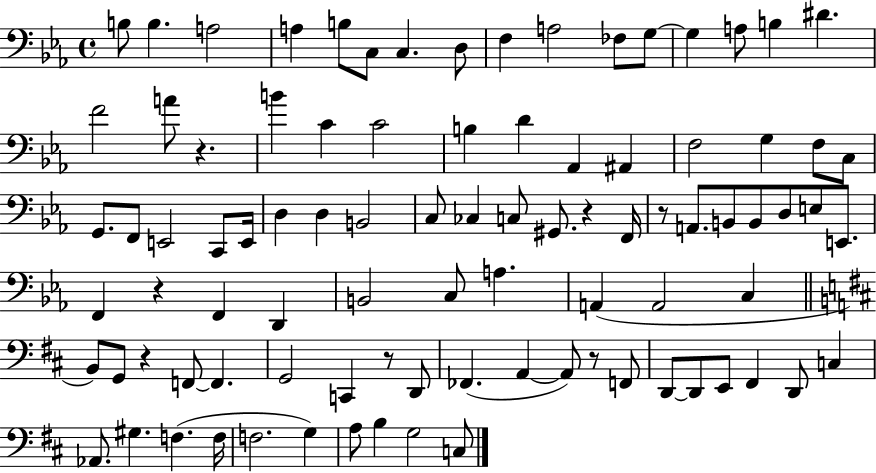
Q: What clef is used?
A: bass